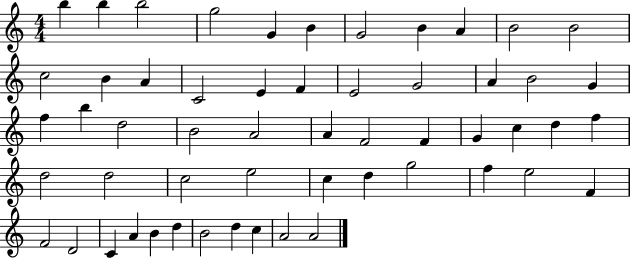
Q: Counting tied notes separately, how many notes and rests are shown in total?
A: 55